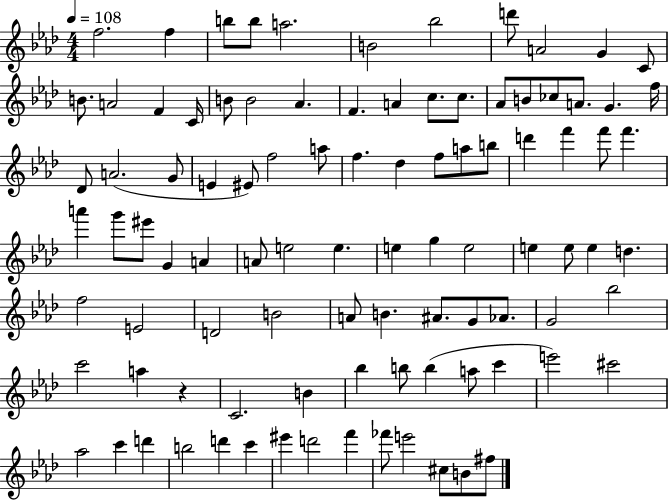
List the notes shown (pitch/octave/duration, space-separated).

F5/h. F5/q B5/e B5/e A5/h. B4/h Bb5/h D6/e A4/h G4/q C4/e B4/e. A4/h F4/q C4/s B4/e B4/h Ab4/q. F4/q. A4/q C5/e. C5/e. Ab4/e B4/e Cb5/e A4/e. G4/q. F5/s Db4/e A4/h. G4/e E4/q E#4/e F5/h A5/e F5/q. Db5/q F5/e A5/e B5/e D6/q F6/q F6/e F6/q. A6/q G6/e E#6/e G4/q A4/q A4/e E5/h E5/q. E5/q G5/q E5/h E5/q E5/e E5/q D5/q. F5/h E4/h D4/h B4/h A4/e B4/q. A#4/e. G4/e Ab4/e. G4/h Bb5/h C6/h A5/q R/q C4/h. B4/q Bb5/q B5/e B5/q A5/e C6/q E6/h C#6/h Ab5/h C6/q D6/q B5/h D6/q C6/q E#6/q D6/h F6/q Fb6/e E6/h C#5/e B4/e F#5/e